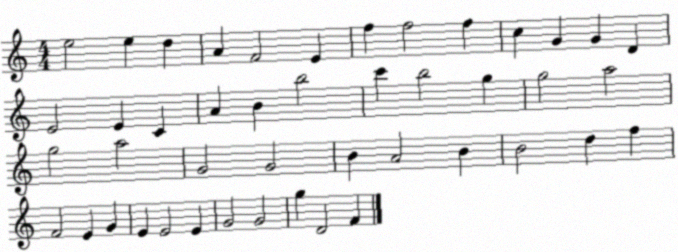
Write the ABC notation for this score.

X:1
T:
M:4/4
L:1/8
K:C
e4 e2 d2 | A2 F4 E2 | f2 f4 f2 | c2 G2 G2 D2 |
E4 E2 C2 | A2 B2 b4 | c'2 b4 g2 | g4 a4 |
g4 a4 | G4 G4 | B2 A4 B2 | B4 d2 f2 |
F4 E2 G2 | E2 E4 E2 | G4 G4 | g2 D4 F2 |]